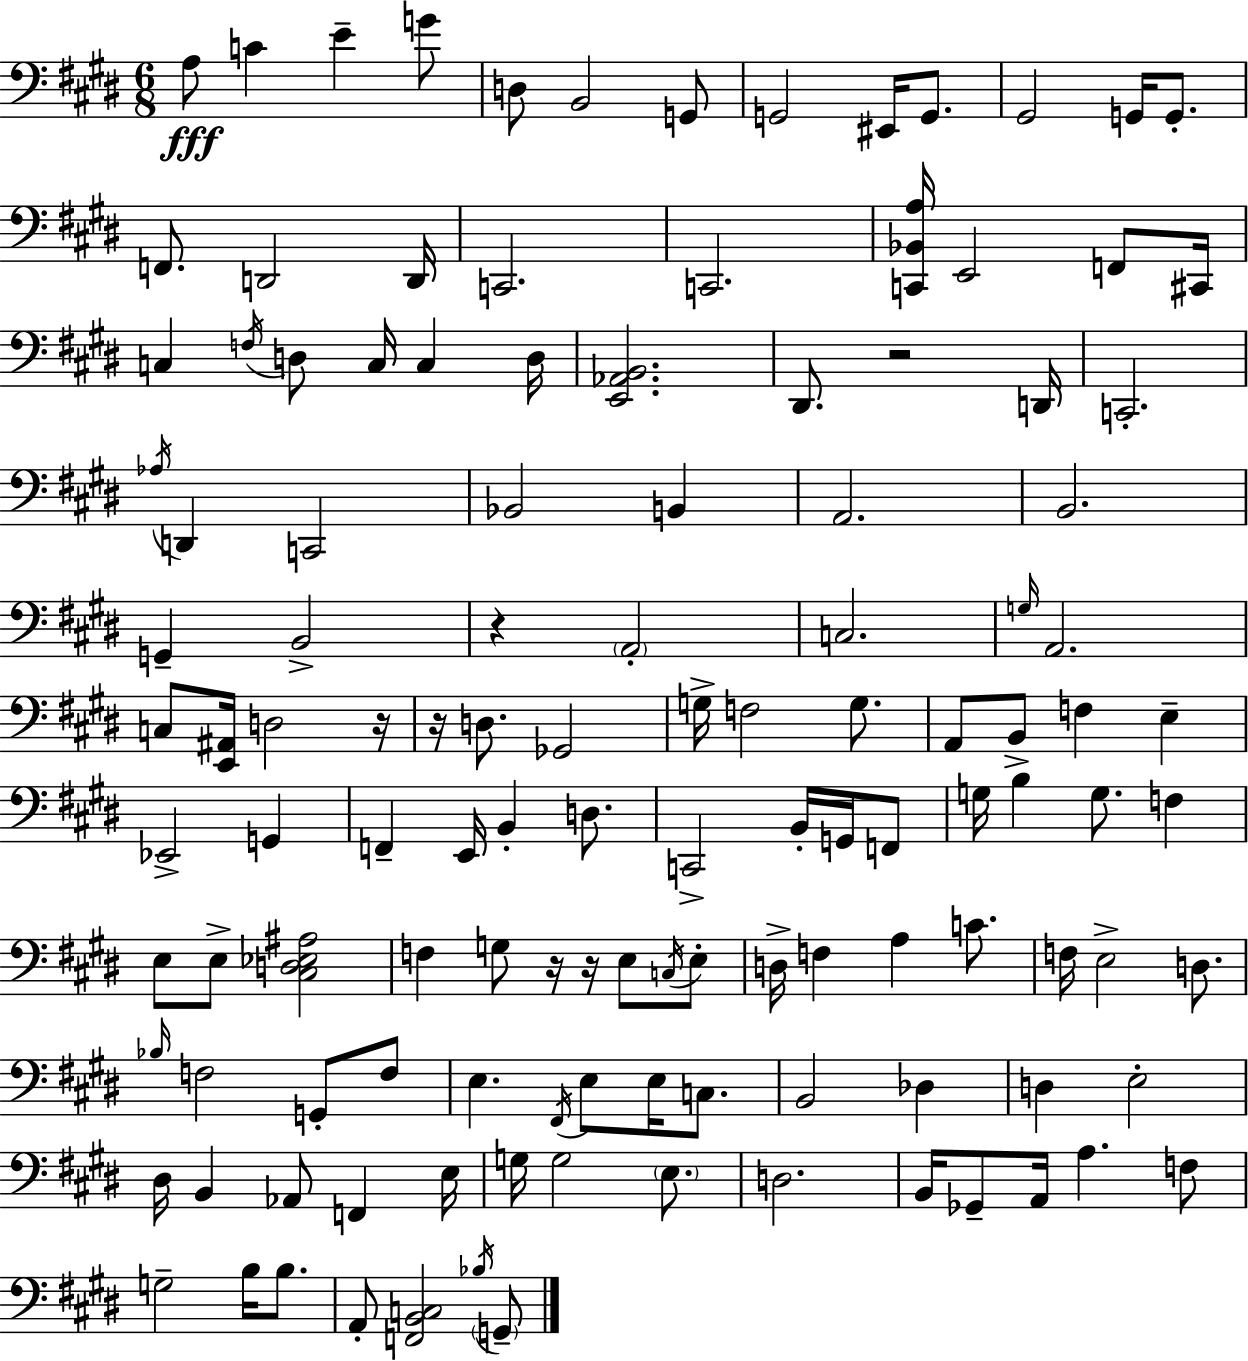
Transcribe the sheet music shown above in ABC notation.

X:1
T:
M:6/8
L:1/8
K:E clef=bass
!fff!A, =C2 !tenuto!E2 =G | =D, B,,4 =G,, | =G,,4 ^E,,/2 =G,,3/2 | G,,4 =G,,/2 .=G,,3/2 |
=F,,3/2 =D,,4 =D,,/2 | =C,,6 | =C,,6 | [=C,,_B,,A,]/2 E,,4 =F,, ^C,,/2 |
=C,2 {/=F,/2} =D, =C,/2 =C,2 =D,/2 | [E,,_A,,B,,]6 | D,,3/2 z4 =D,,/2 | .=C,,6 |
{/_A,/2} =D,,2 =C,,4 | _B,,4 =B,,2 | A,,6 | B,,6 |
!tenuto!=G,,2 !accent!B,,4 | z2 .A,,4 | =C,6 | {=G,/2} A,,6 |
=C, [E,,^A,,]/2 =D,4 z/2 | z/2 =D,3/2 _G,,4 | !accent!=G,/2 =F,4 =G,3/2 | A,, !accent!B,, =F,2 !tenuto!E,2 |
!accent!_E,,4 =G,,2 | !tenuto!=F,,2 E,,/2 .B,,2 =D,3/2 | !accent!=C,,4 .B,,/2 =G,,/2 =F,, | =G,/2 B,2 =G,3/2 =F,2 |
E, !accent!E, [C,=D,_E,^A,]4 | =F,2 =G, z/2 z/2 E, {/=C,/2} .E, | !accent!=D,/2 =F,2 A,2 =C3/2 | =F,/2 !accent!E,4 =D,3/2 |
{_B,/2} =F,4 .=G,, =F, | E,3 {/F,,/2} E, E,/2 =C,3/2 | B,,4 _D,2 | =D,2 .E,4 |
D,/2 B,,2 _A,, =F,,2 E,/2 | =G,/2 =G,4 E,3/2 | =D,6 | B,,/2 !tenuto!_G,, A,,/2 A,3 =F, |
!tenuto!=G,4 B,/2 B,3/2 | .A,, [=F,,B,,=C,]4 {/_B,/2} !tenuto!=G,, |]